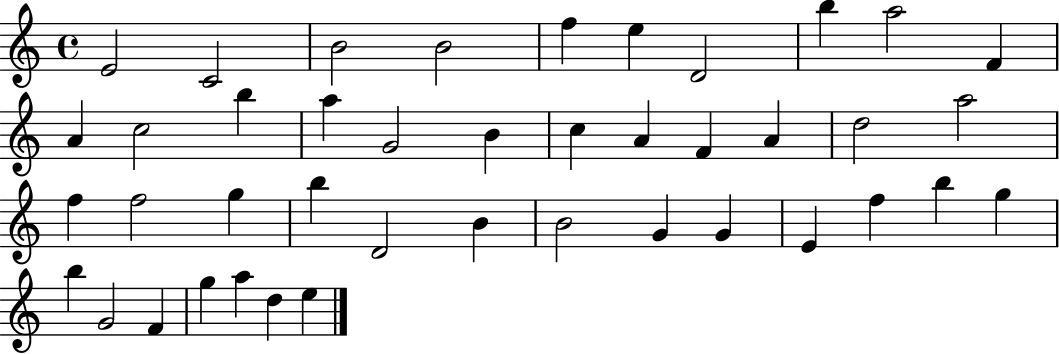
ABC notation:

X:1
T:
M:C
L:1/8
K:C
E4 C4 | B4 B4 | f2 e2 D4 | b2 a4 F2 |
A2 c4 b2 | a2 G4 B2 | c2 A2 F2 A2 | d4 a4 |
f2 f4 g2 | b2 D4 B2 | B4 G2 G2 | E2 f2 b2 g2 |
b2 G4 F2 | g2 a2 d2 e2 |]